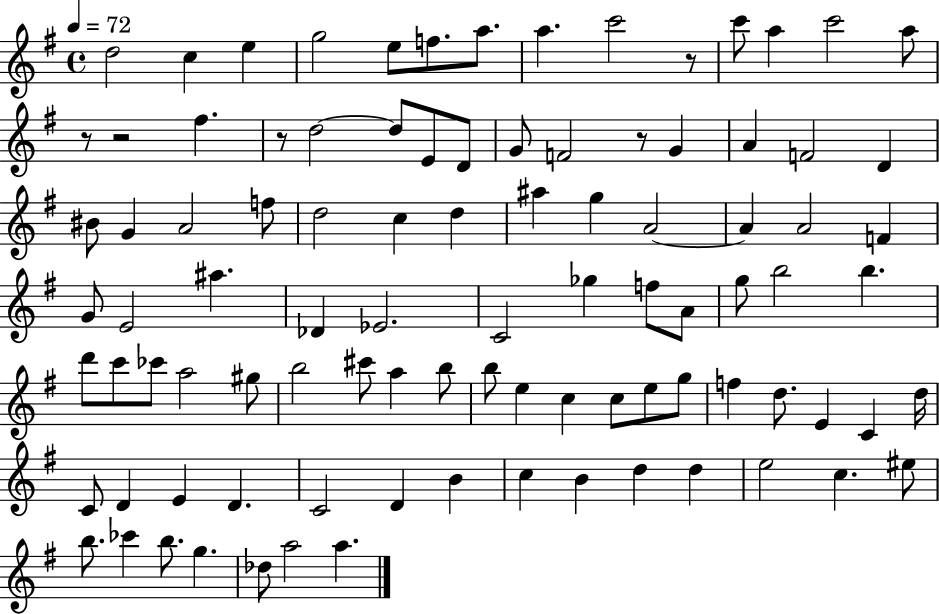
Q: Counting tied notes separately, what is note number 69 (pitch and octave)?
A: D5